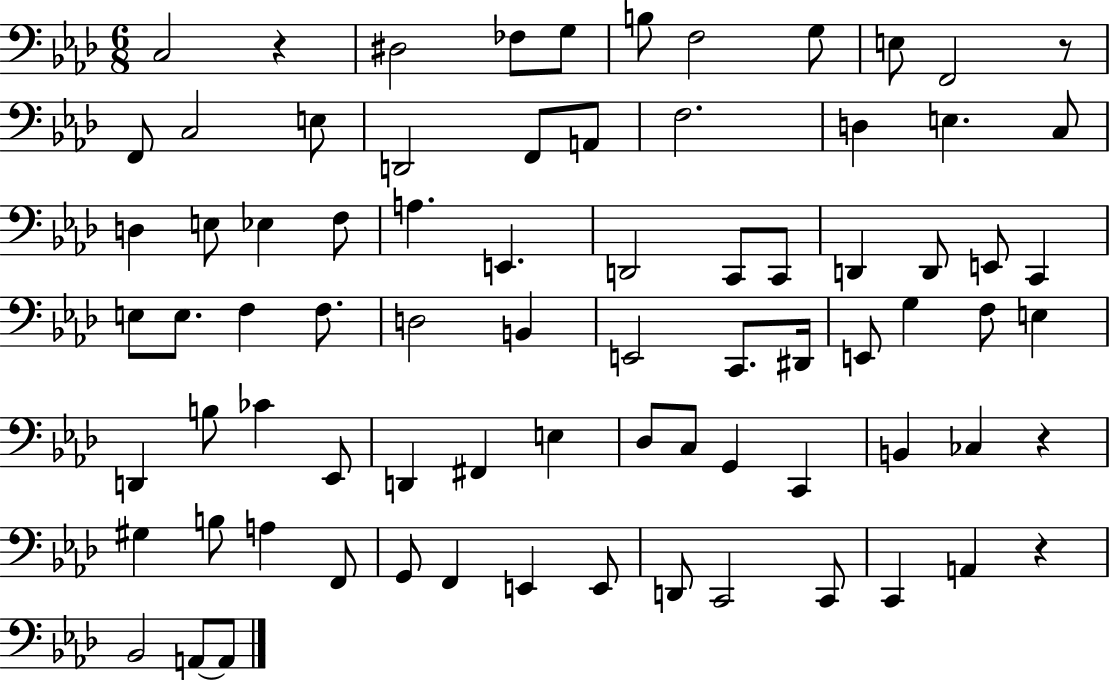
X:1
T:
M:6/8
L:1/8
K:Ab clef=bass
C,4 z2 | ^D,4 _F, G, | =B, F,4 G, | =E, F,,4 z |
F,, C,4 =E, | =D,,4 F,, =A,, | F,6 | =D,2 =E,3 C, |
=D,2 =E, _E,2 F, | =A,3 =E,,3 | =D,,4 C,, C,, | =D,,2 =D,, =E,, C,,2 |
=E, =E,3/2 F,2 F,3/2 | =D,4 =B,,2 | =E,,4 C,,3/2 ^D,,/2 | =E,, G,2 F, =E,2 |
=D,,2 =B, _C2 E,, | =D,,2 ^F,,2 =E,2 | D, C, G,,2 C,,2 | =B,,2 _C,2 z2 |
^G,2 =B, =A,2 F,, | G,, F,,2 =E,,2 =E,, | =D,, C,,4 C,, | C,,2 =A,,2 z2 |
B,,4 =A,,- =A,, |]